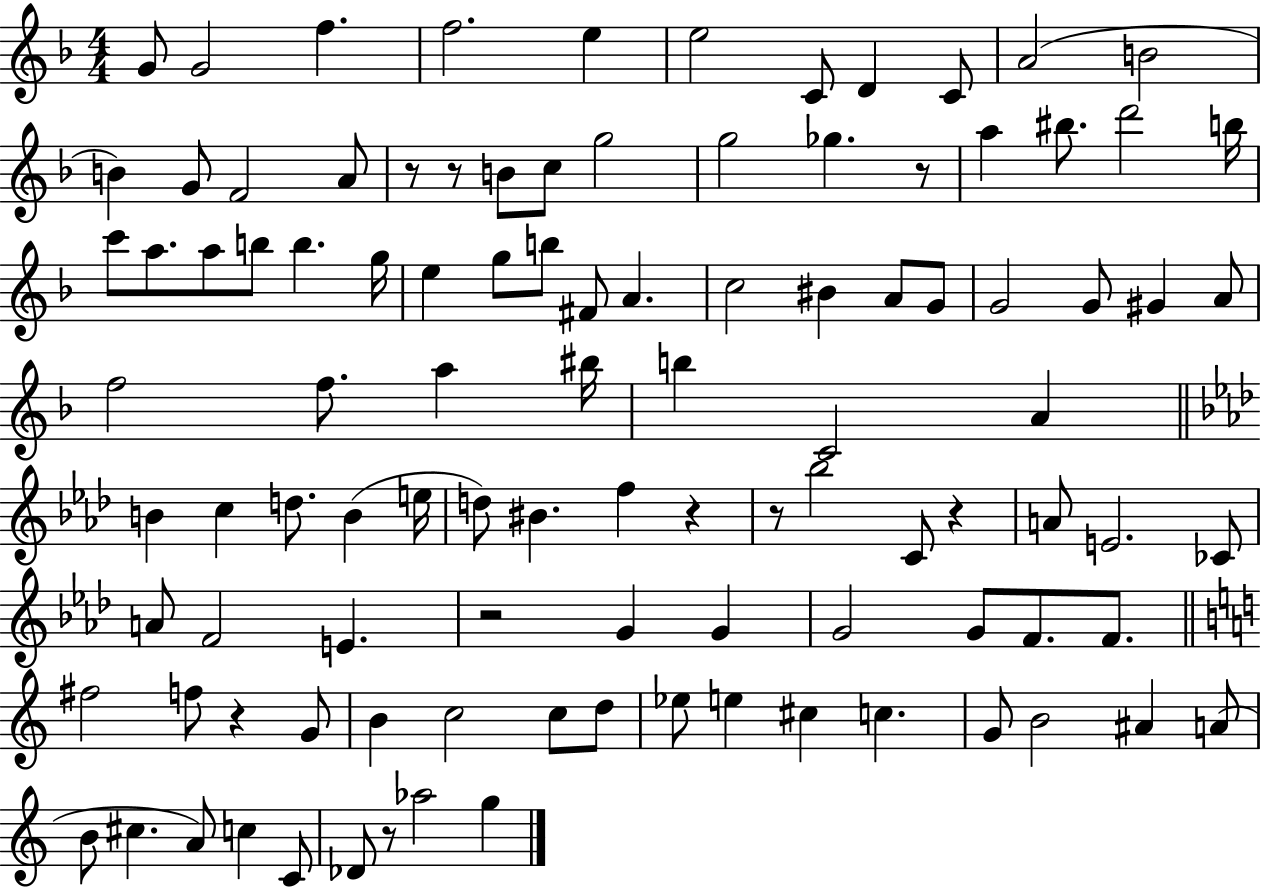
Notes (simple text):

G4/e G4/h F5/q. F5/h. E5/q E5/h C4/e D4/q C4/e A4/h B4/h B4/q G4/e F4/h A4/e R/e R/e B4/e C5/e G5/h G5/h Gb5/q. R/e A5/q B#5/e. D6/h B5/s C6/e A5/e. A5/e B5/e B5/q. G5/s E5/q G5/e B5/e F#4/e A4/q. C5/h B#4/q A4/e G4/e G4/h G4/e G#4/q A4/e F5/h F5/e. A5/q B#5/s B5/q C4/h A4/q B4/q C5/q D5/e. B4/q E5/s D5/e B#4/q. F5/q R/q R/e Bb5/h C4/e R/q A4/e E4/h. Cb4/e A4/e F4/h E4/q. R/h G4/q G4/q G4/h G4/e F4/e. F4/e. F#5/h F5/e R/q G4/e B4/q C5/h C5/e D5/e Eb5/e E5/q C#5/q C5/q. G4/e B4/h A#4/q A4/e B4/e C#5/q. A4/e C5/q C4/e Db4/e R/e Ab5/h G5/q